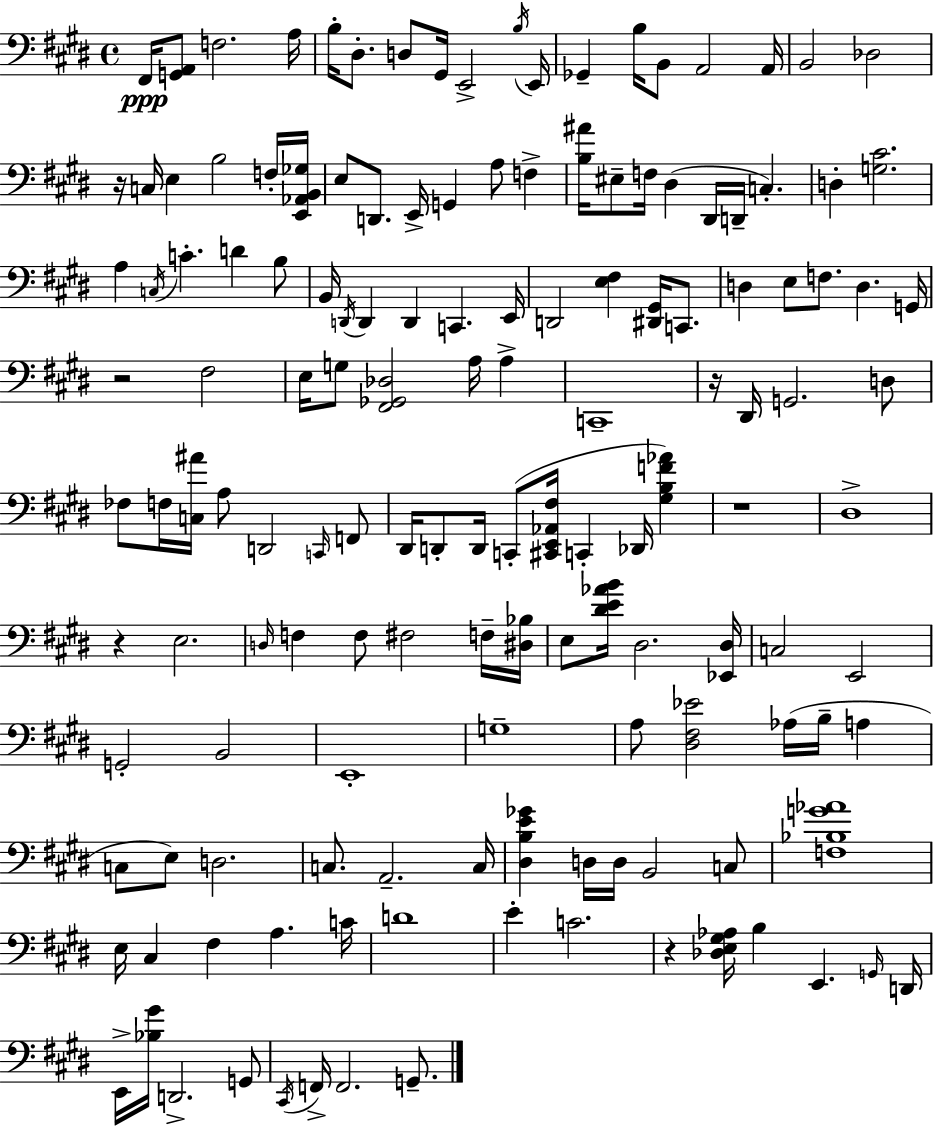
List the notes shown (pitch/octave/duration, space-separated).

F#2/s [G2,A2]/e F3/h. A3/s B3/s D#3/e. D3/e G#2/s E2/h {B3/s} E2/s Gb2/q B3/s B2/e A2/h A2/s B2/h Db3/h R/s C3/s E3/q B3/h F3/s [E2,Ab2,B2,Gb3]/s E3/e D2/e. E2/s G2/q A3/e F3/q [B3,A#4]/s E#3/e F3/s D#3/q D#2/s D2/s C3/q. D3/q [G3,C#4]/h. A3/q {C3/s} C4/q. D4/q B3/e B2/s {D2/s} D2/q D2/q C2/q. E2/s D2/h [E3,F#3]/q [D#2,G#2]/s C2/e. D3/q E3/e F3/e. D3/q. G2/s R/h F#3/h E3/s G3/e [F#2,Gb2,Db3]/h A3/s A3/q C2/w R/s D#2/s G2/h. D3/e Fb3/e F3/s [C3,A#4]/s A3/e D2/h {C2/s} F2/e D#2/s D2/e D2/s C2/e [C#2,E2,Ab2,F#3]/s C2/q Db2/s [G#3,B3,F4,Ab4]/q R/w D#3/w R/q E3/h. {D3/s} F3/q F3/e F#3/h F3/s [D#3,Bb3]/s E3/e [D#4,E4,Ab4,B4]/s D#3/h. [Eb2,D#3]/s C3/h E2/h G2/h B2/h E2/w G3/w A3/e [D#3,F#3,Eb4]/h Ab3/s B3/s A3/q C3/e E3/e D3/h. C3/e. A2/h. C3/s [D#3,B3,E4,Gb4]/q D3/s D3/s B2/h C3/e [F3,Bb3,G4,Ab4]/w E3/s C#3/q F#3/q A3/q. C4/s D4/w E4/q C4/h. R/q [Db3,E3,G#3,Ab3]/s B3/q E2/q. {G2/s} D2/s E2/s [Bb3,G#4]/s D2/h. G2/e {C#2/s} F2/s F2/h. G2/e.